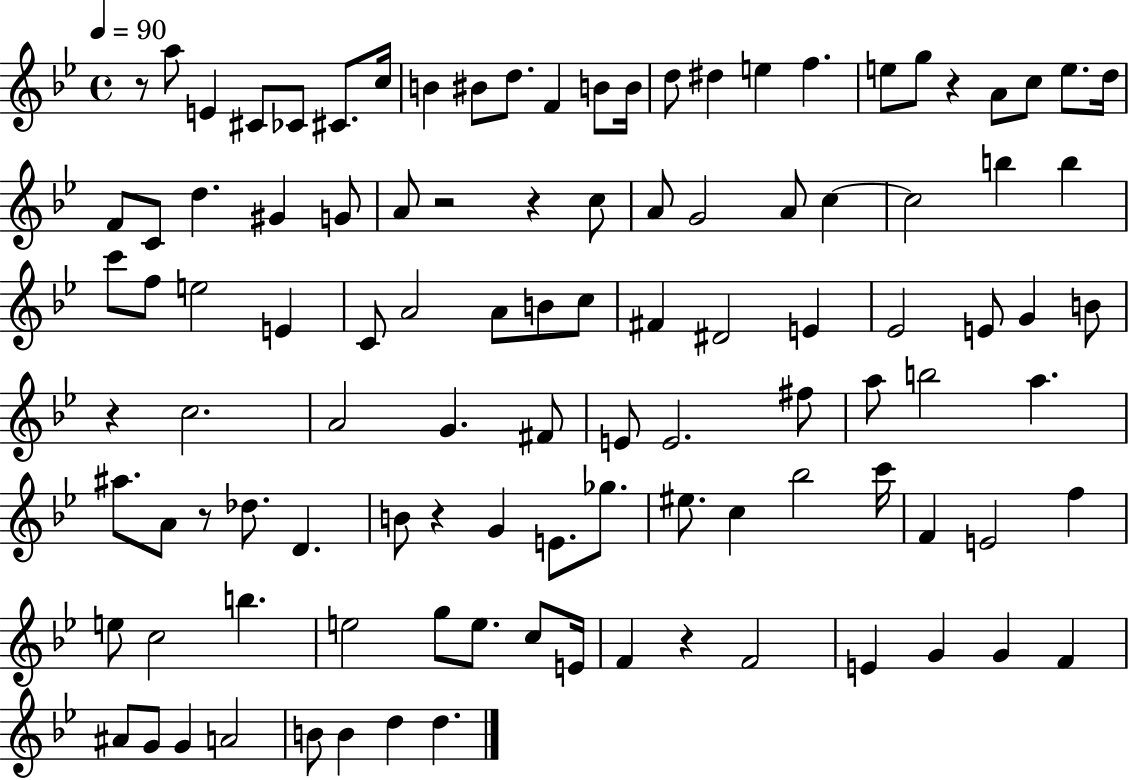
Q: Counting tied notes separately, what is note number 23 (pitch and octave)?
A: F4